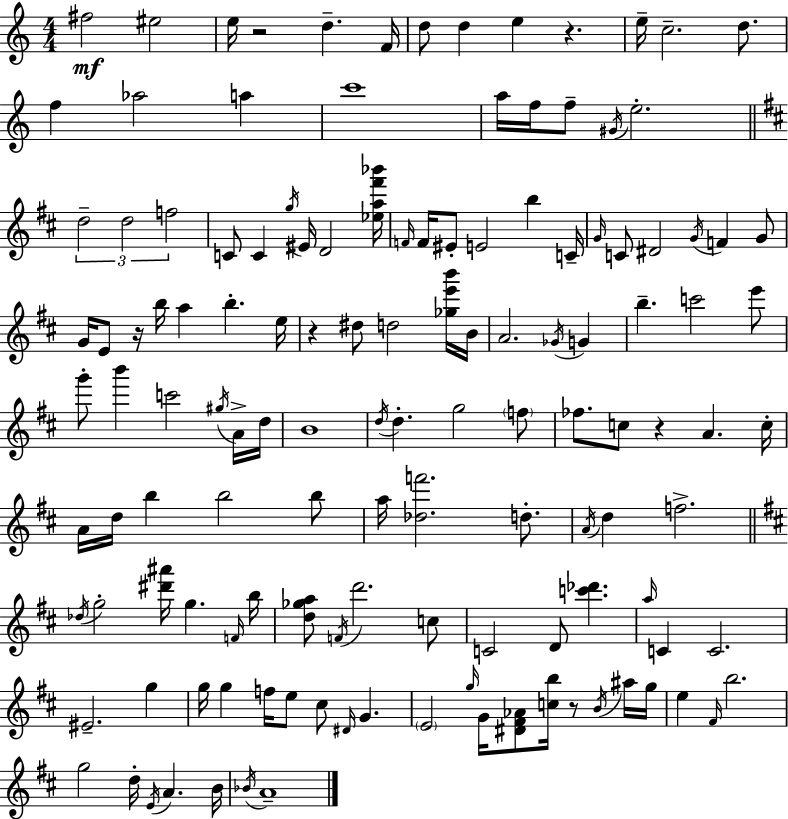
F#5/h E#5/h E5/s R/h D5/q. F4/s D5/e D5/q E5/q R/q. E5/s C5/h. D5/e. F5/q Ab5/h A5/q C6/w A5/s F5/s F5/e {G#4/s} E5/h. 3(D5/h D5/h F5/h) C4/e C4/q {G5/s} E#4/s D4/h [Eb5,A5,F#6,Bb6]/s {F4/s} F4/s E#4/e E4/h B5/q C4/s {G4/s} C4/e D#4/h {G4/s} F4/q G4/e G4/s E4/e R/s B5/s A5/q B5/q. E5/s R/q D#5/e D5/h [Gb5,E6,B6]/s B4/s A4/h. {Gb4/s} G4/q B5/q. C6/h E6/e G6/e B6/q C6/h {G#5/s} A4/s D5/s B4/w {D5/s} D5/q. G5/h F5/e Fb5/e. C5/e R/q A4/q. C5/s A4/s D5/s B5/q B5/h B5/e A5/s [Db5,F6]/h. D5/e. {A4/s} D5/q F5/h. {Db5/s} G5/h [D#6,A#6]/s G5/q. {F4/s} B5/s [D5,Gb5,A5]/e {F4/s} D6/h. C5/e C4/h D4/e [C6,Db6]/q. {A5/s} C4/q C4/h. E#4/h. G5/q G5/s G5/q F5/s E5/e C#5/e {D#4/s} G4/q. E4/h {G5/s} G4/s [D#4,F#4,Ab4]/e [C5,B5]/s R/e {B4/s} A#5/s G5/s E5/q {F#4/s} B5/h. G5/h D5/s {E4/s} A4/q. B4/s {Bb4/s} A4/w